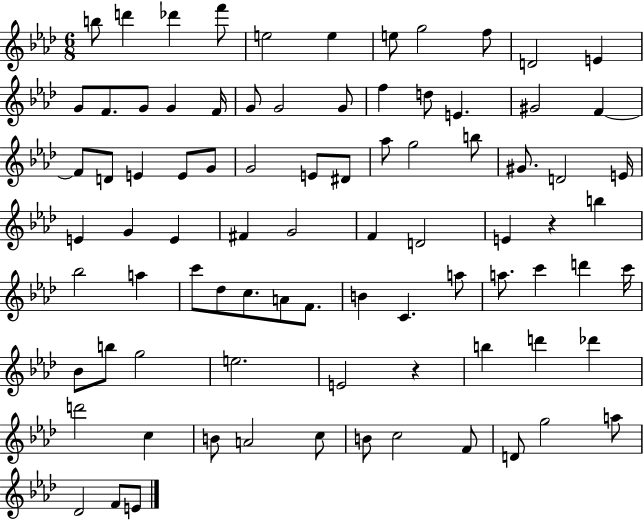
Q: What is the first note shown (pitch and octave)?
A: B5